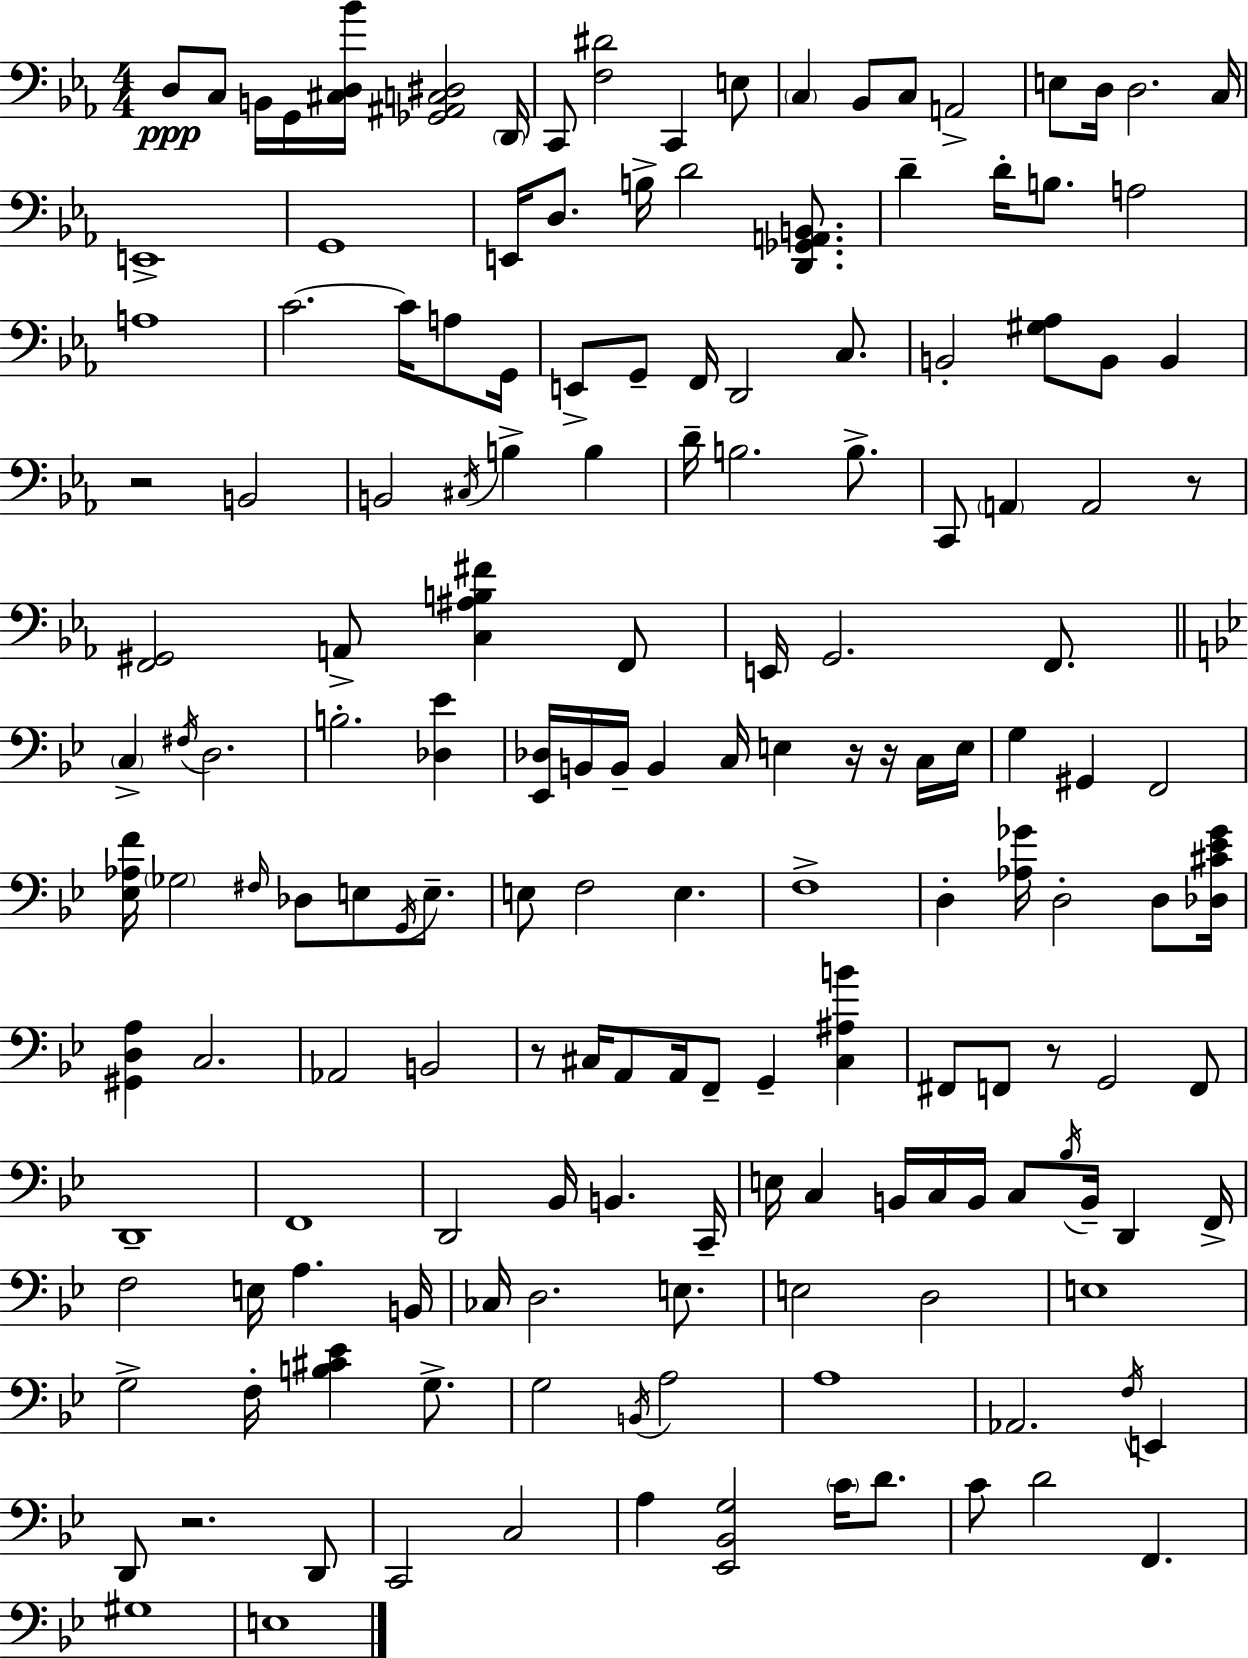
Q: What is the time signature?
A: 4/4